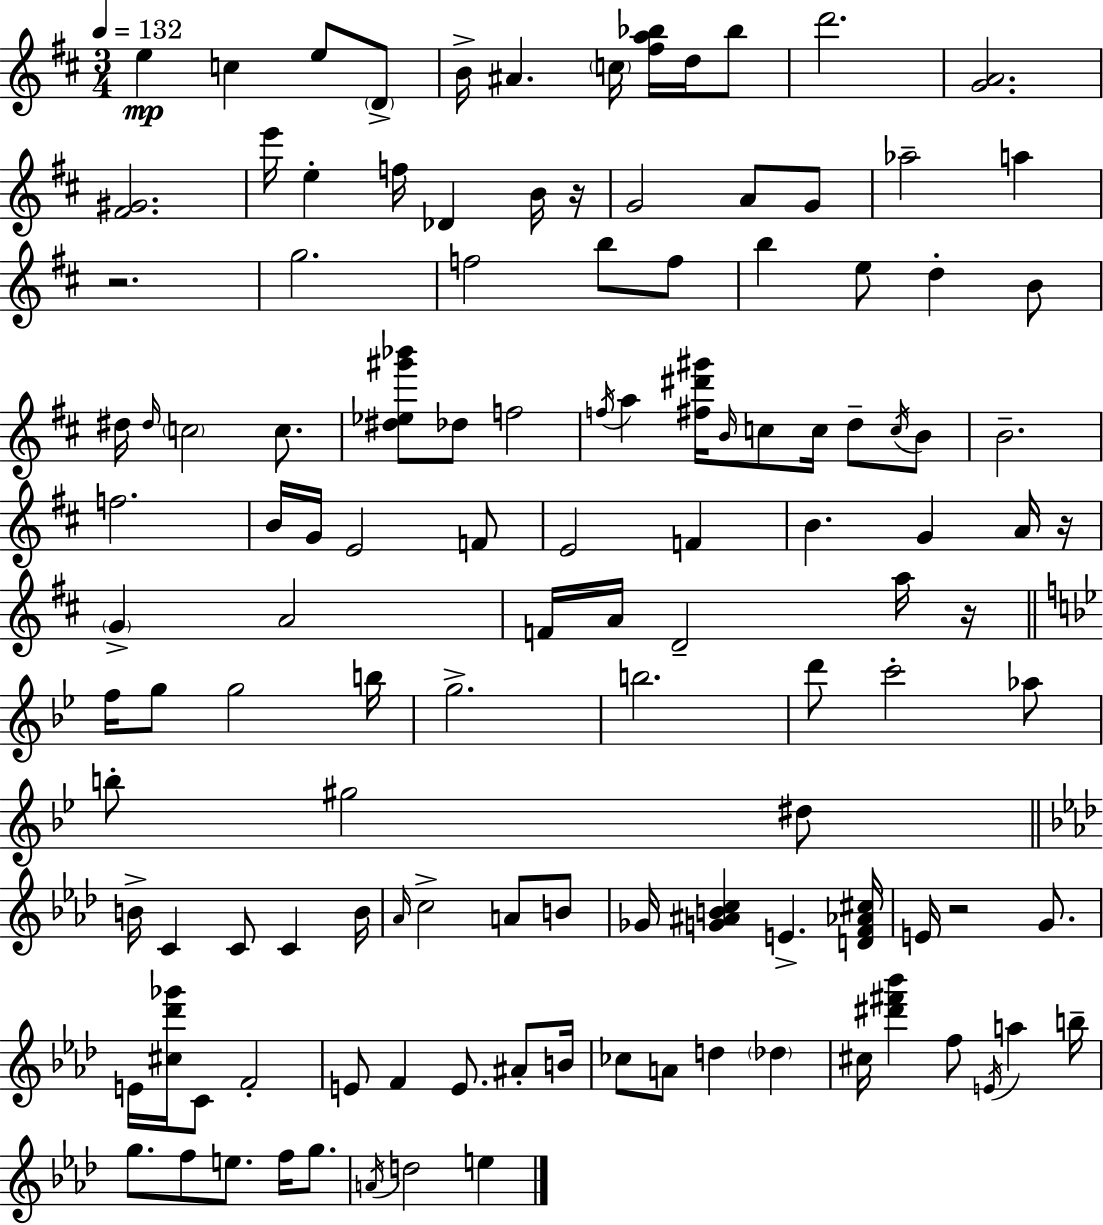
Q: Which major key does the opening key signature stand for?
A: D major